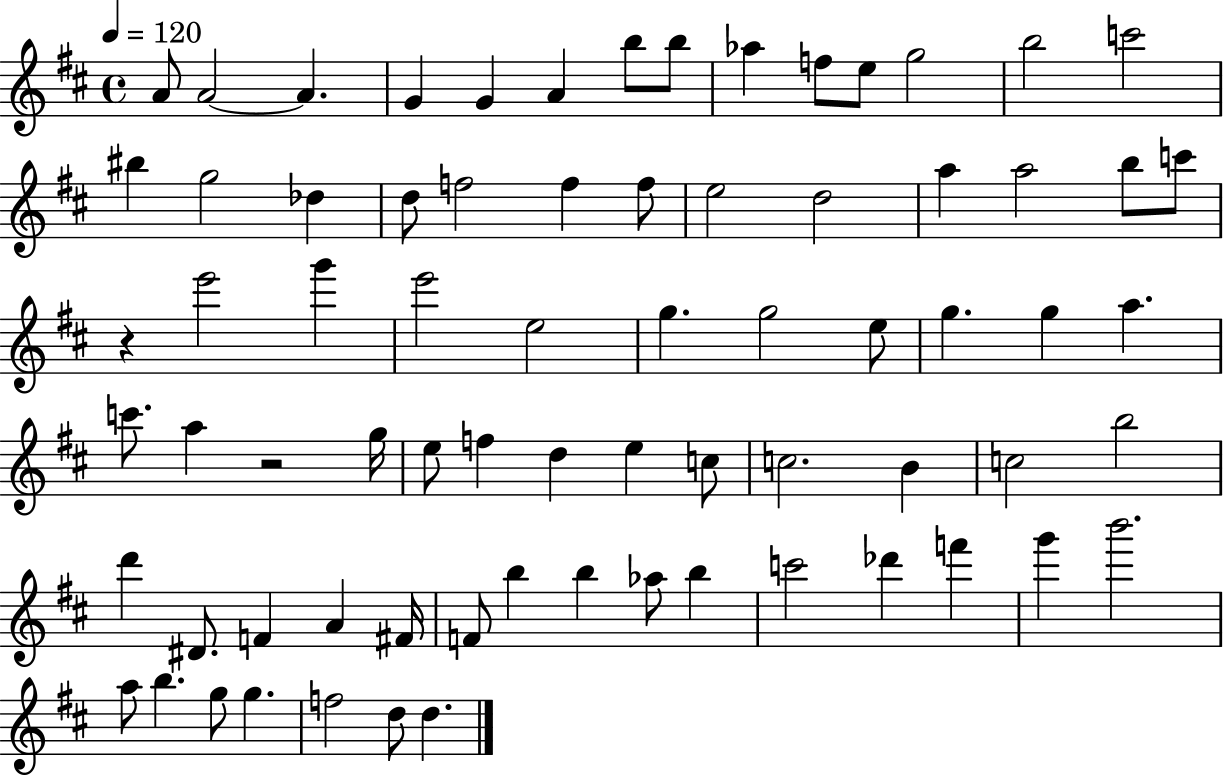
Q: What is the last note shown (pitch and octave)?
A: D5